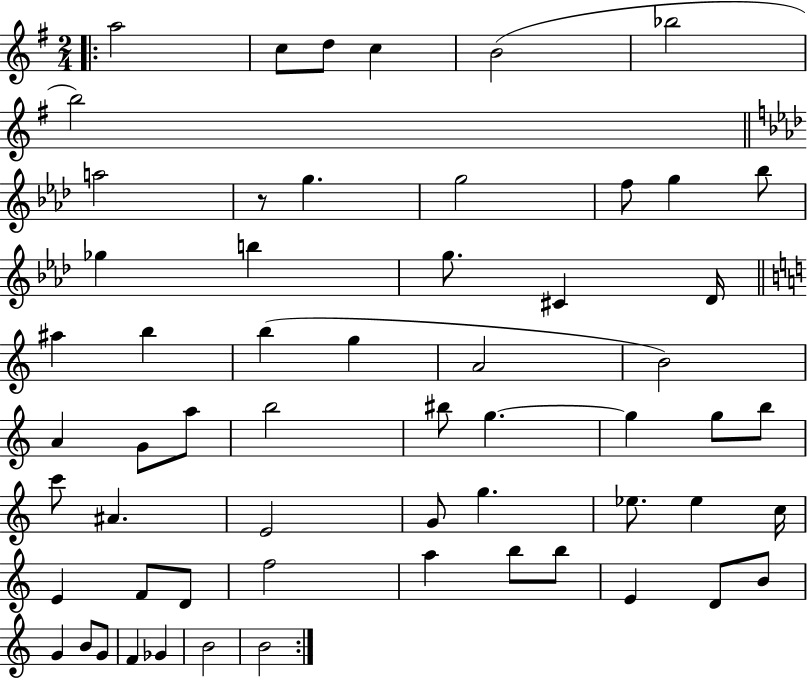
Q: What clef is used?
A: treble